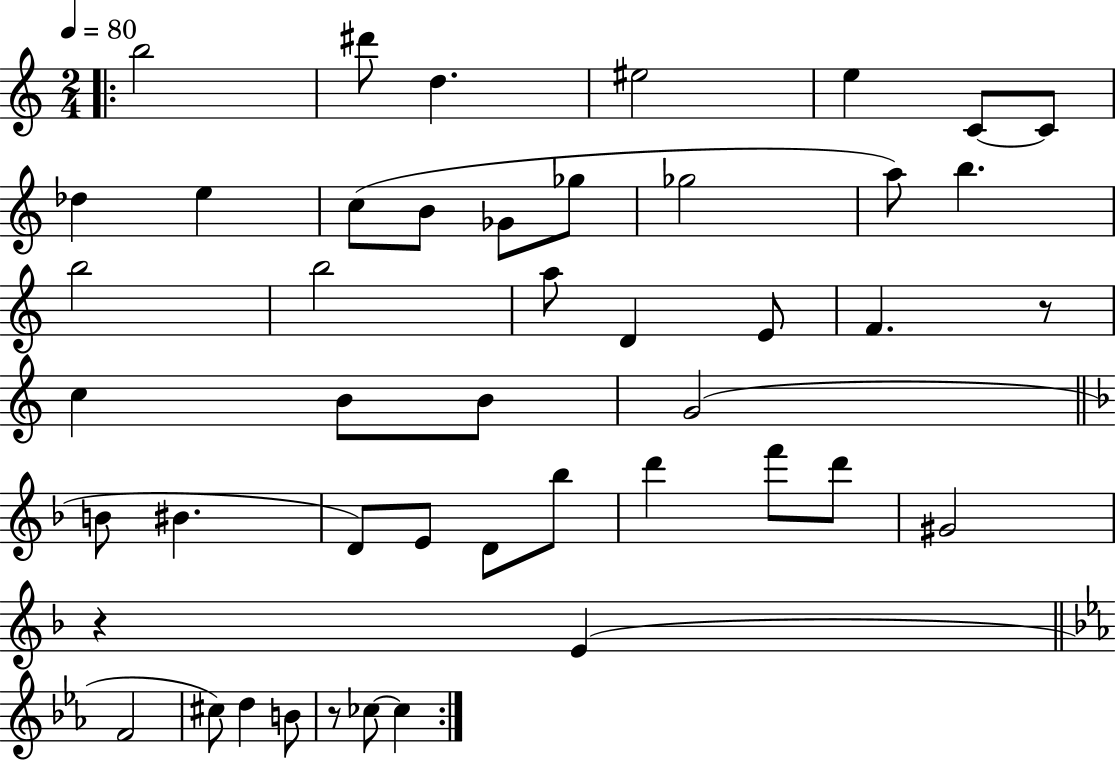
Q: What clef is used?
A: treble